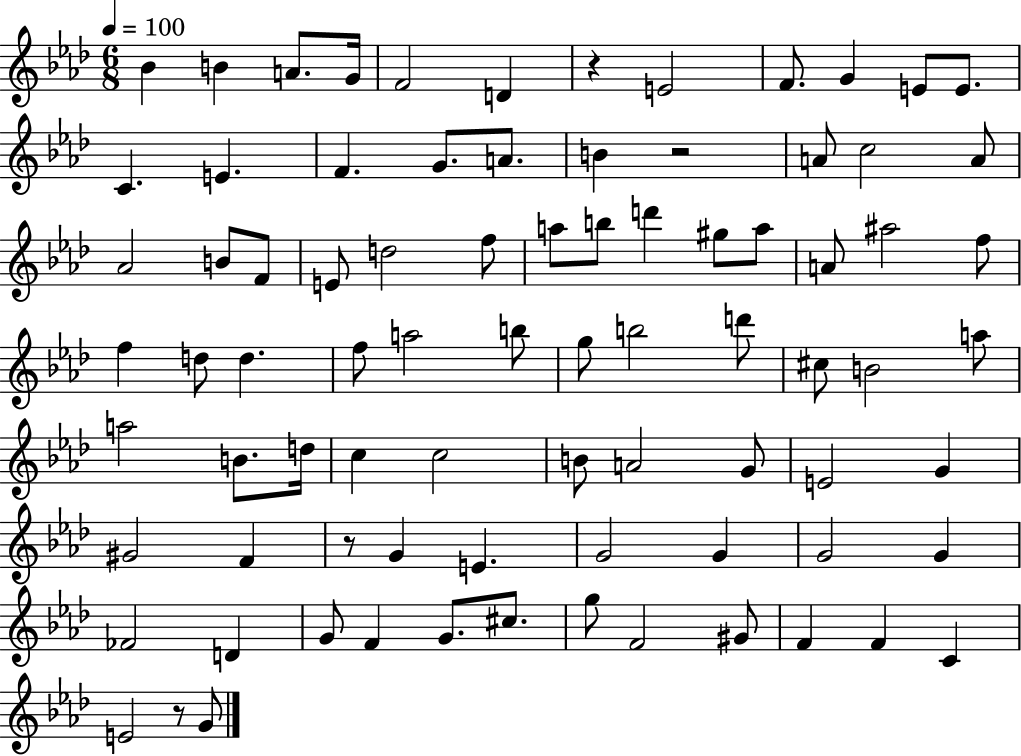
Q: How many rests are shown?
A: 4